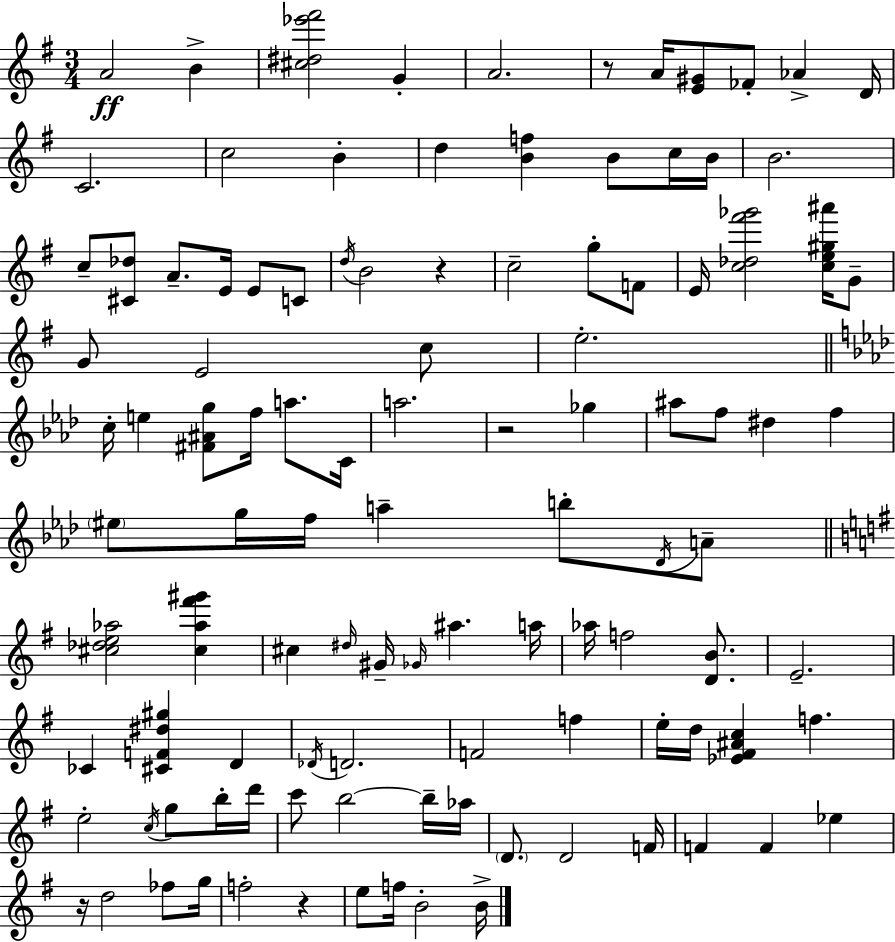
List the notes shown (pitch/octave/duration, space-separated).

A4/h B4/q [C#5,D#5,Eb6,F#6]/h G4/q A4/h. R/e A4/s [E4,G#4]/e Fb4/e Ab4/q D4/s C4/h. C5/h B4/q D5/q [B4,F5]/q B4/e C5/s B4/s B4/h. C5/e [C#4,Db5]/e A4/e. E4/s E4/e C4/e {D5/s} B4/h R/q C5/h G5/e F4/e E4/s [C5,Db5,F#6,Gb6]/h [C5,E5,G#5,A#6]/s G4/e G4/e E4/h C5/e E5/h. C5/s E5/q [F#4,A#4,G5]/e F5/s A5/e. C4/s A5/h. R/h Gb5/q A#5/e F5/e D#5/q F5/q E#5/e G5/s F5/s A5/q B5/e {Db4/s} A4/e [C#5,Db5,E5,Ab5]/h [C#5,Ab5,F#6,G#6]/q C#5/q {D#5/s} G#4/s {Gb4/s} A#5/q. A5/s Ab5/s F5/h [D4,B4]/e. E4/h. Cb4/q [C#4,F4,D#5,G#5]/q D4/q {Db4/s} D4/h. F4/h F5/q E5/s D5/s [Eb4,F#4,A#4,C5]/q F5/q. E5/h {C5/s} G5/e B5/s D6/s C6/e B5/h B5/s Ab5/s D4/e. D4/h F4/s F4/q F4/q Eb5/q R/s D5/h Fb5/e G5/s F5/h R/q E5/e F5/s B4/h B4/s